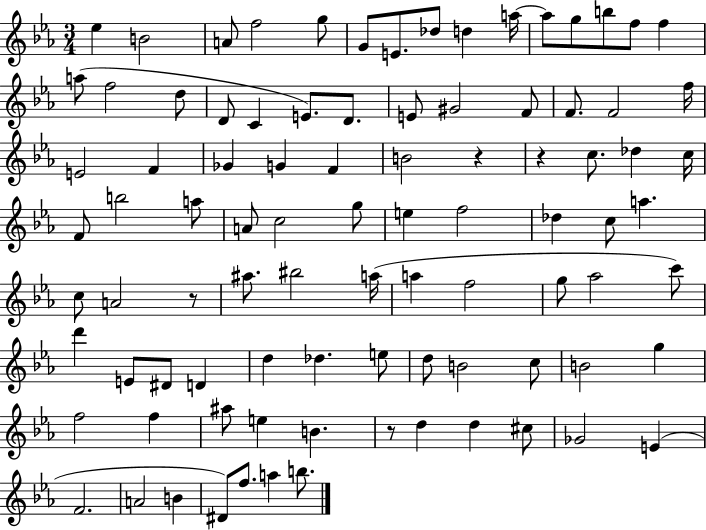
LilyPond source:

{
  \clef treble
  \numericTimeSignature
  \time 3/4
  \key ees \major
  ees''4 b'2 | a'8 f''2 g''8 | g'8 e'8. des''8 d''4 a''16~ | a''8 g''8 b''8 f''8 f''4 | \break a''8( f''2 d''8 | d'8 c'4 e'8.) d'8. | e'8 gis'2 f'8 | f'8. f'2 f''16 | \break e'2 f'4 | ges'4 g'4 f'4 | b'2 r4 | r4 c''8. des''4 c''16 | \break f'8 b''2 a''8 | a'8 c''2 g''8 | e''4 f''2 | des''4 c''8 a''4. | \break c''8 a'2 r8 | ais''8. bis''2 a''16( | a''4 f''2 | g''8 aes''2 c'''8) | \break d'''4 e'8 dis'8 d'4 | d''4 des''4. e''8 | d''8 b'2 c''8 | b'2 g''4 | \break f''2 f''4 | ais''8 e''4 b'4. | r8 d''4 d''4 cis''8 | ges'2 e'4( | \break f'2. | a'2 b'4 | dis'8) f''8. a''4 b''8. | \bar "|."
}